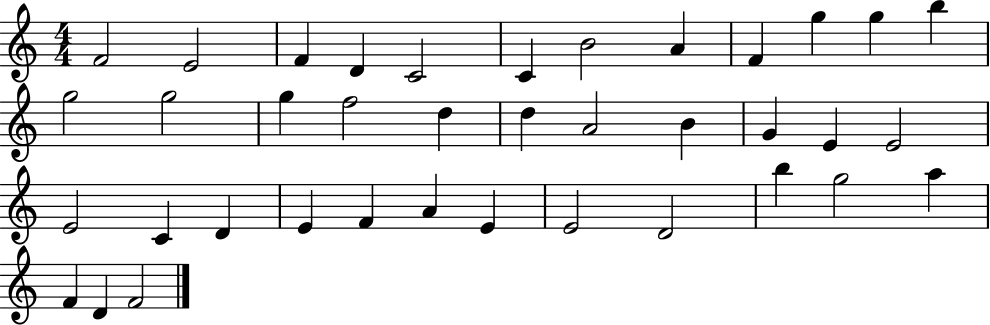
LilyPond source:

{
  \clef treble
  \numericTimeSignature
  \time 4/4
  \key c \major
  f'2 e'2 | f'4 d'4 c'2 | c'4 b'2 a'4 | f'4 g''4 g''4 b''4 | \break g''2 g''2 | g''4 f''2 d''4 | d''4 a'2 b'4 | g'4 e'4 e'2 | \break e'2 c'4 d'4 | e'4 f'4 a'4 e'4 | e'2 d'2 | b''4 g''2 a''4 | \break f'4 d'4 f'2 | \bar "|."
}